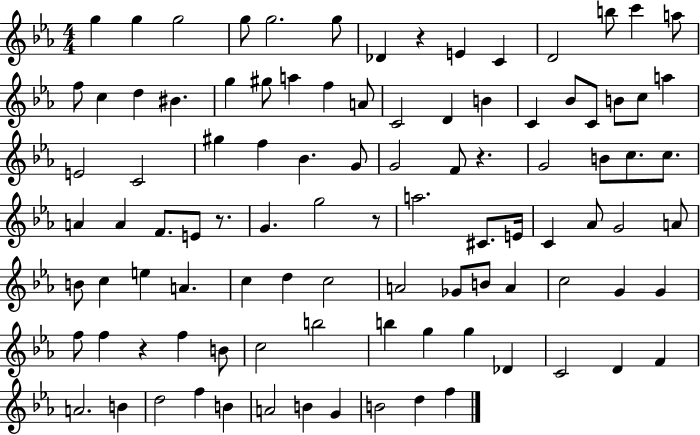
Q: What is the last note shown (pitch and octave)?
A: F5